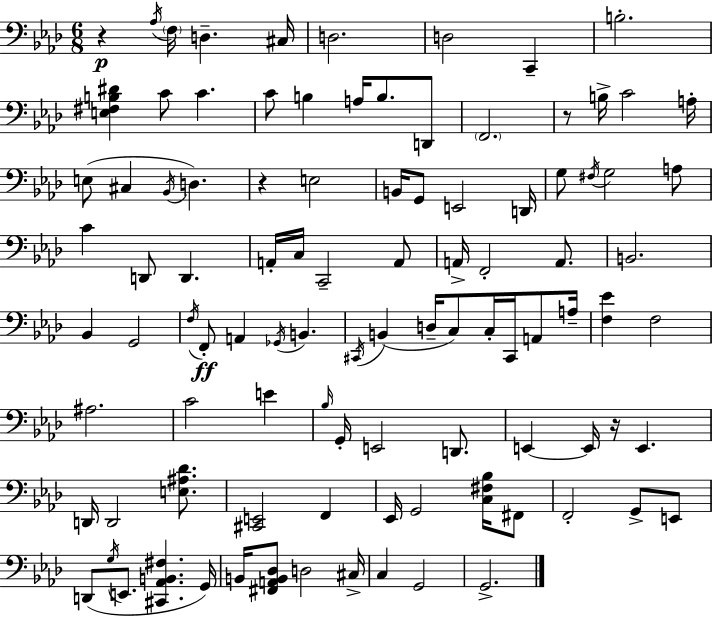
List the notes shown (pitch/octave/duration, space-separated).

R/q {Ab3/s} F3/s D3/q. C#3/s D3/h. D3/h C2/q B3/h. [E3,F#3,B3,D#4]/q C4/e C4/q. C4/e B3/q A3/s B3/e. D2/e F2/h. R/e B3/s C4/h A3/s E3/e C#3/q {Bb2/s} D3/q. R/q E3/h B2/s G2/e E2/h D2/s G3/e {F#3/s} G3/h A3/e C4/q D2/e D2/q. A2/s C3/s C2/h A2/e A2/s F2/h A2/e. B2/h. Bb2/q G2/h {F3/s} F2/e A2/q {Gb2/s} B2/q. {C#2/s} B2/q D3/s C3/e C3/s C#2/s A2/e A3/s [F3,Eb4]/q F3/h A#3/h. C4/h E4/q {Bb3/s} G2/s E2/h D2/e. E2/q E2/s R/s E2/q. D2/s D2/h [E3,A#3,Db4]/e. [C#2,E2]/h F2/q Eb2/s G2/h [C3,F#3,Bb3]/s F#2/e F2/h G2/e E2/e D2/e {G3/s} E2/e. [C#2,Ab2,B2,F#3]/q. G2/s B2/s [F#2,A2,B2,Db3]/e D3/h C#3/s C3/q G2/h G2/h.